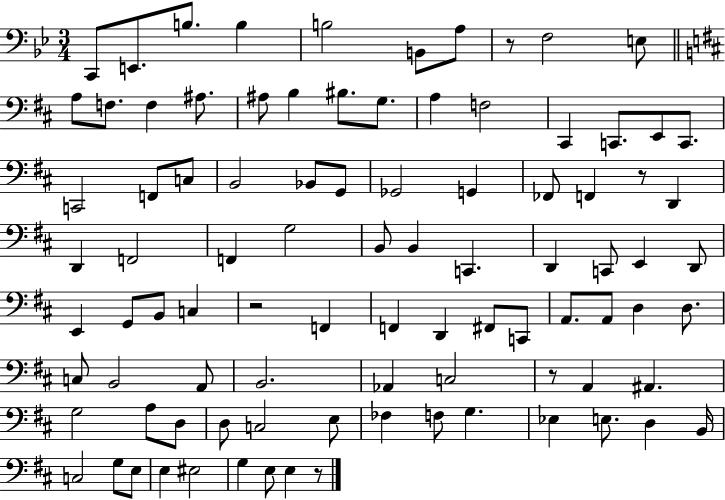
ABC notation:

X:1
T:
M:3/4
L:1/8
K:Bb clef=bass
C,, =E,,3/2 =B,3/2 =B,2 | =B,4 =B,, A, | z F,4 =E, ||
K:D clef=bass
A, =F,3/2 =F,2 ^A,3/2 | ^A, B,2 ^B,3/2 G,3/2 | A,2 =F,4 | C,,2 =C,,3/2 E,, =C,,3/2 |
=C,,4 =F,, =C, | B,,4 _B,, G,, | _G,,4 =G,,2 | _F,, =F,,2 z D,,2 |
D,,2 =F,,4 | =F,,2 G,4 | B,, B,,2 =C,,3 | D,,2 =C,, E,,2 D,, |
E,,2 G,, B,, =C,2 | z4 =F,,2 | =F,,2 D,,2 ^F,, =C,, | A,,3/2 A,, D,2 D,3/2 |
=C, B,,4 A,, | B,,6 | _A,,2 =C,4 | z A,,2 ^A,,3 |
G,4 A, D, | D, =C,4 E, | _F,2 =F, G,3 | _E,2 =E,3/2 D,2 B,,/2 |
=C,4 G, E, | E,2 ^E,4 | G,2 E, E,2 z |]